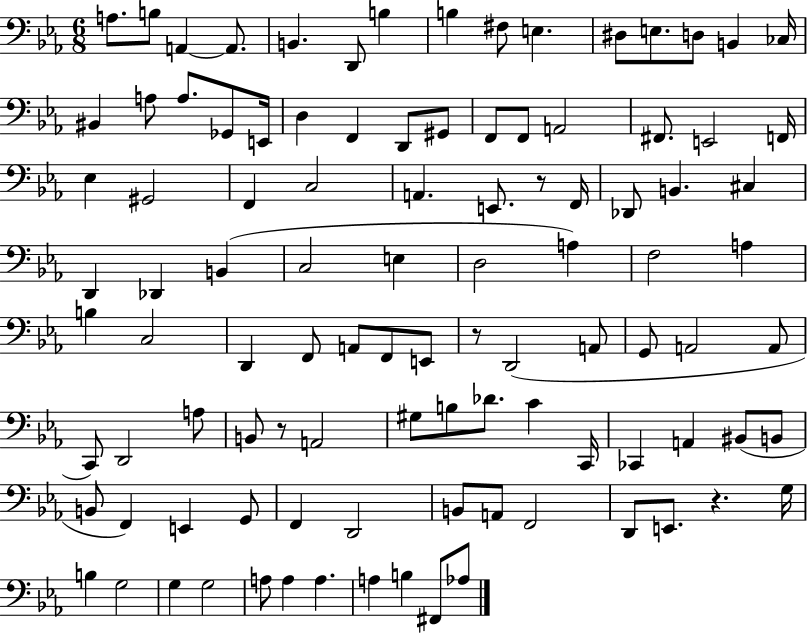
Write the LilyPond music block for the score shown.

{
  \clef bass
  \numericTimeSignature
  \time 6/8
  \key ees \major
  a8. b8 a,4~ a,8. | b,4. d,8 b4 | b4 fis8 e4. | dis8 e8. d8 b,4 ces16 | \break bis,4 a8 a8. ges,8 e,16 | d4 f,4 d,8 gis,8 | f,8 f,8 a,2 | fis,8. e,2 f,16 | \break ees4 gis,2 | f,4 c2 | a,4. e,8. r8 f,16 | des,8 b,4. cis4 | \break d,4 des,4 b,4( | c2 e4 | d2 a4) | f2 a4 | \break b4 c2 | d,4 f,8 a,8 f,8 e,8 | r8 d,2( a,8 | g,8 a,2 a,8 | \break c,8) d,2 a8 | b,8 r8 a,2 | gis8 b8 des'8. c'4 c,16 | ces,4 a,4 bis,8( b,8 | \break b,8 f,4) e,4 g,8 | f,4 d,2 | b,8 a,8 f,2 | d,8 e,8. r4. g16 | \break b4 g2 | g4 g2 | a8 a4 a4. | a4 b4 fis,8 aes8 | \break \bar "|."
}